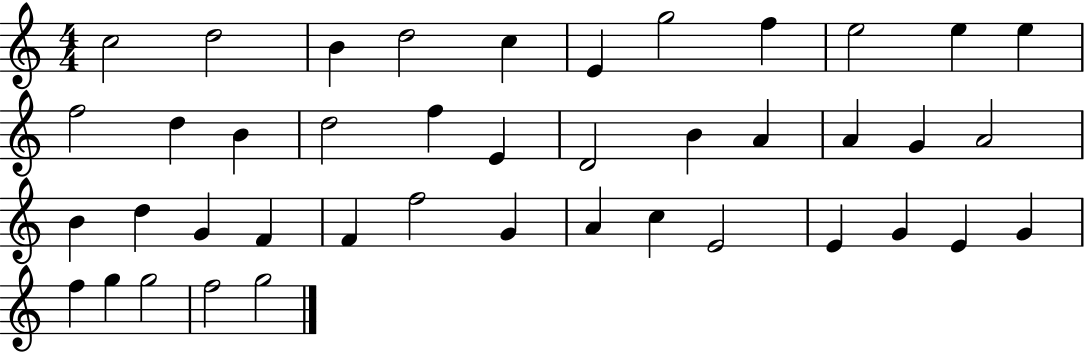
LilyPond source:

{
  \clef treble
  \numericTimeSignature
  \time 4/4
  \key c \major
  c''2 d''2 | b'4 d''2 c''4 | e'4 g''2 f''4 | e''2 e''4 e''4 | \break f''2 d''4 b'4 | d''2 f''4 e'4 | d'2 b'4 a'4 | a'4 g'4 a'2 | \break b'4 d''4 g'4 f'4 | f'4 f''2 g'4 | a'4 c''4 e'2 | e'4 g'4 e'4 g'4 | \break f''4 g''4 g''2 | f''2 g''2 | \bar "|."
}